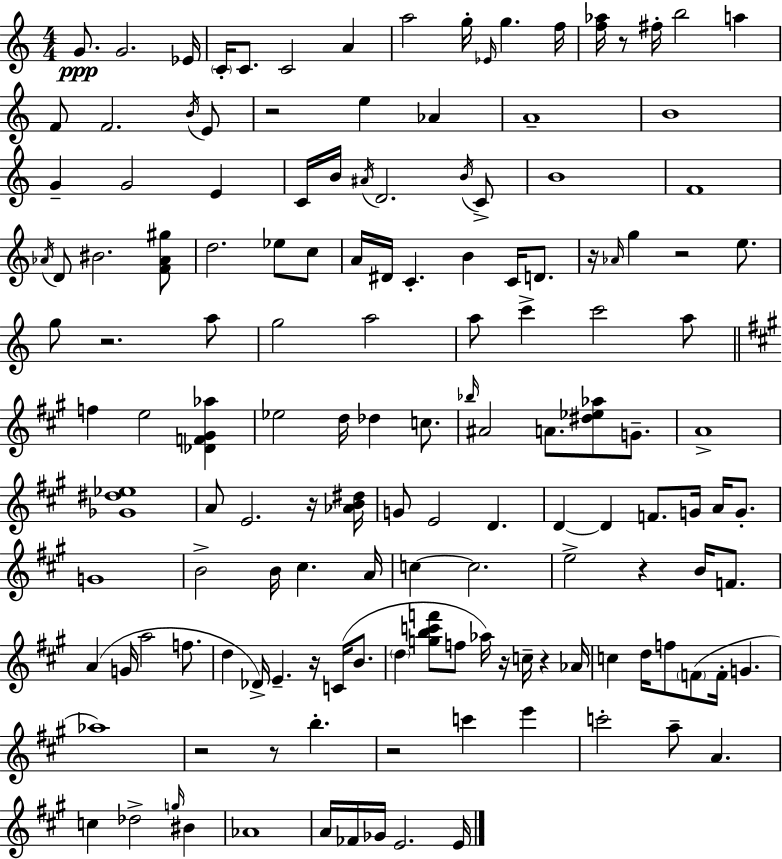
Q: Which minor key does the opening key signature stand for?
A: A minor